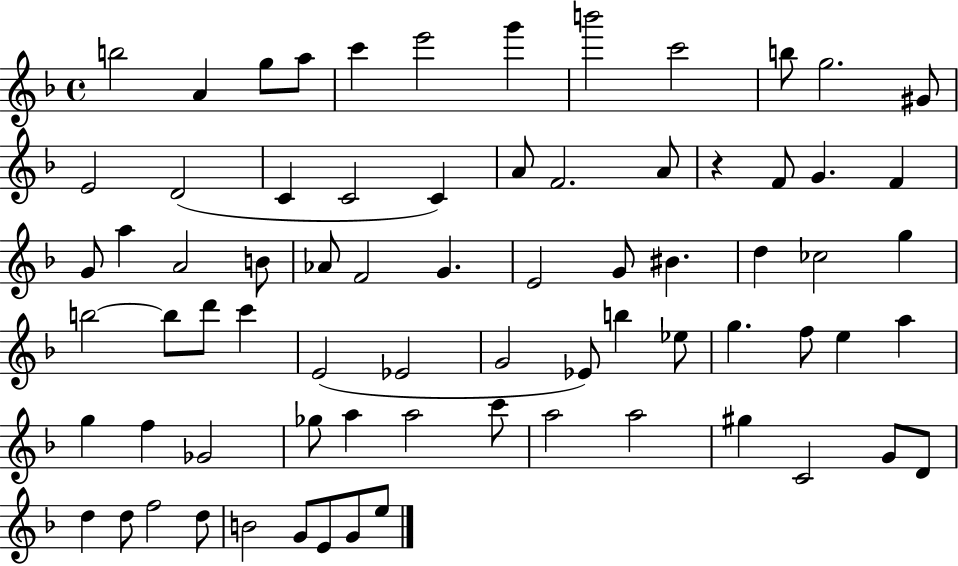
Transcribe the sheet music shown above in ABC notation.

X:1
T:
M:C
L:1/8
K:F
=b4 A2 g a | c'2 e'4 g'2 | =b'4 c'4 | =b g6 ^G |
E4 (D4 | C2 C4 C2) | A F6 A | z2 F G3 F2 |
G a2 A4 =B | _A F4 G3 | E4 G ^B3 | d2 _c4 g2 |
=b4- =b d' c'2 | (E4 _E4 | G4 _E) =b2 _e | g3 f e2 a2 |
g2 f2 _G4 | _g a2 a4 c' | a4 a4 | ^g2 C4 =G D |
d2 d f4 d | =B4 G E G e |]